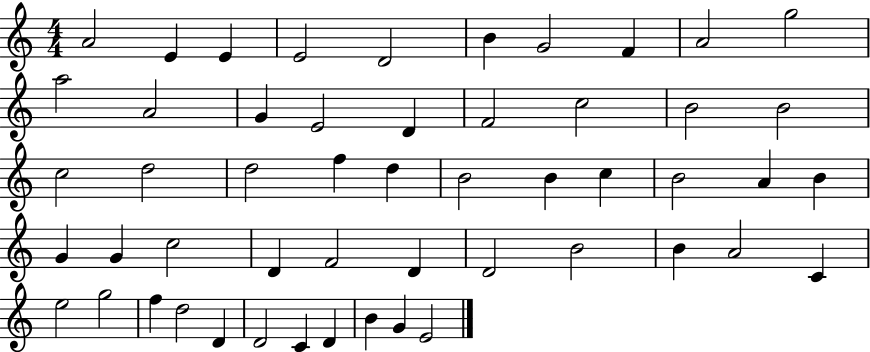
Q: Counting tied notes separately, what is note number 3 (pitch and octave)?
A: E4